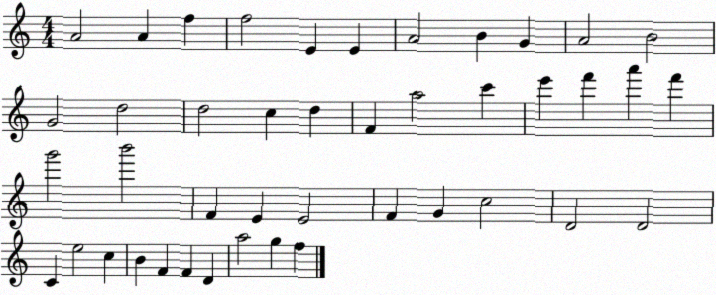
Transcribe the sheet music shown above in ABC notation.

X:1
T:
M:4/4
L:1/8
K:C
A4 A2 f2 | f4 E2 E2 | A4 B2 G2 | A4 B4 |
G4 d4 | d4 c2 d2 | F2 a4 c'2 | e'2 f'2 a'2 f'2 |
g'4 b'4 | F2 E2 E4 | F2 G2 c4 | D4 D4 |
C2 e4 c2 | B2 F2 F2 D2 | a4 g2 f2 |]